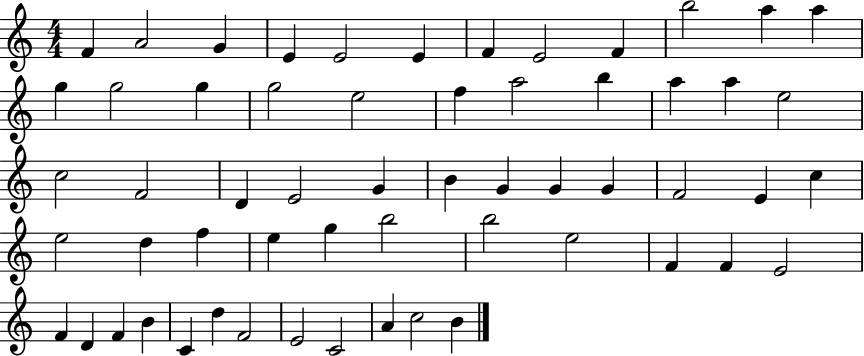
X:1
T:
M:4/4
L:1/8
K:C
F2 A4 G2 | E2 E4 E2 | F2 E4 F2 | b4 a2 a2 |
g2 g4 g2 | g4 e4 | f2 a4 b2 | a2 a2 e4 |
c4 F4 | D2 E4 G2 | B2 G2 G2 G2 | F4 E2 c2 |
e4 d2 f2 | e2 g2 b4 | b4 e4 | F2 F2 E4 |
F2 D2 F2 B2 | C2 d2 F4 | E4 C4 | A2 c4 B2 |]